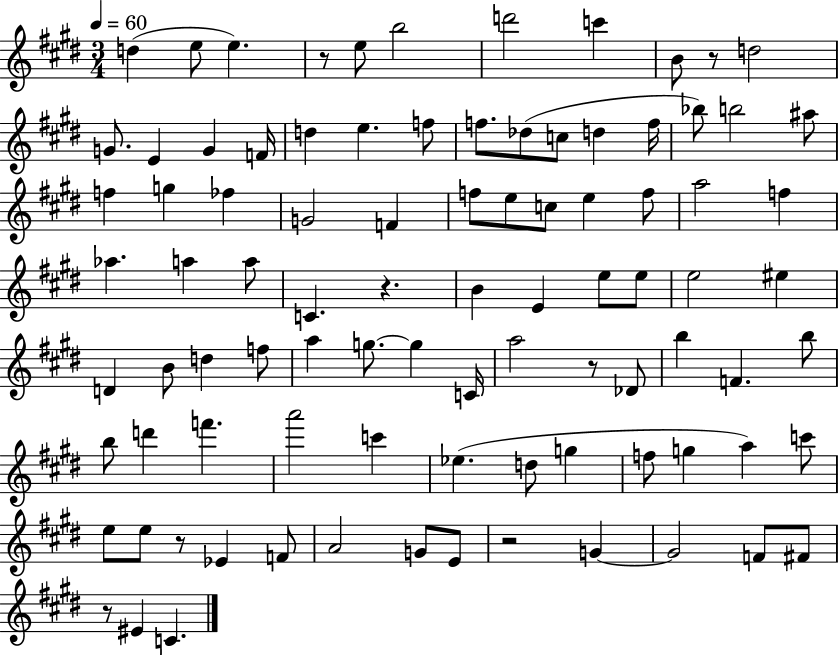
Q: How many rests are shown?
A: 7